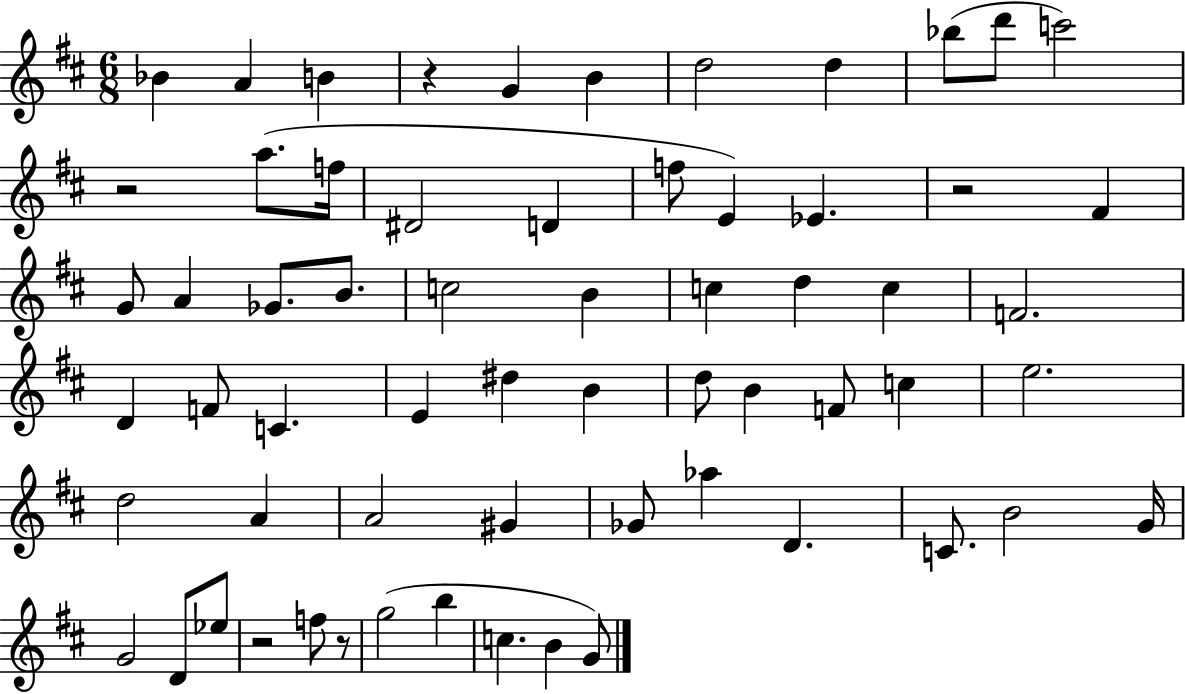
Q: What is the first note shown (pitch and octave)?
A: Bb4